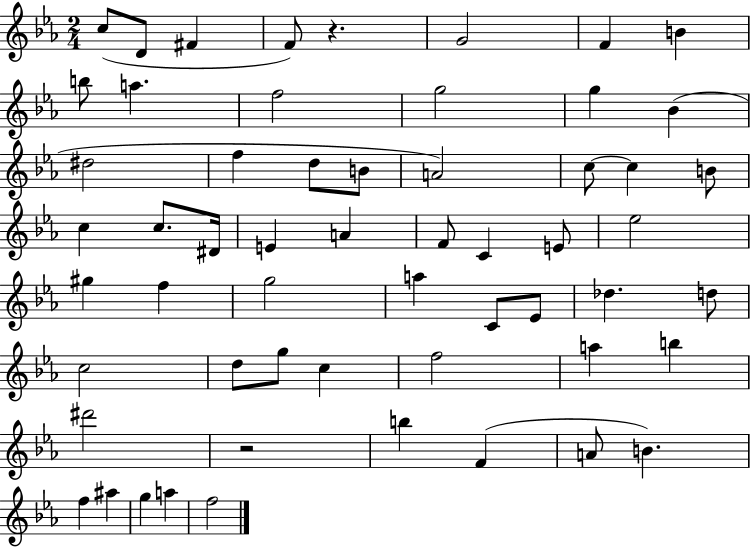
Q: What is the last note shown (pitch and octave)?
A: F5